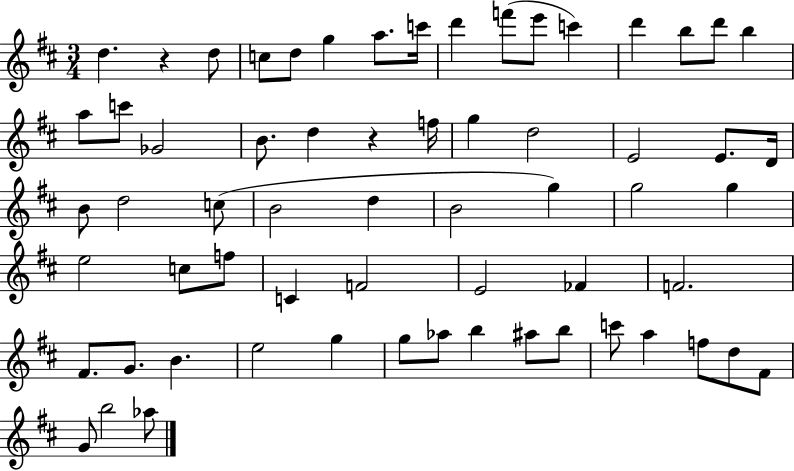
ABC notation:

X:1
T:
M:3/4
L:1/8
K:D
d3 z2 d | =c d g2 a3/2 =c'/2 | d'2 (=f' e' =c'2) | d'2 b d' b2 |
a =c' _G4 | B3/2 d2 z2 =f/2 | g2 d4 | E4 E3/2 D/2 |
B d4 (=c | B4 d2 | B4 g2) | g4 g2 |
e4 =c =f | =C2 =F4 | E4 _F2 | =F6 |
F3/2 G3/2 B3 | e4 g2 | g _a b2 ^a b | =c' a2 =f d ^F |
G b4 _a |]